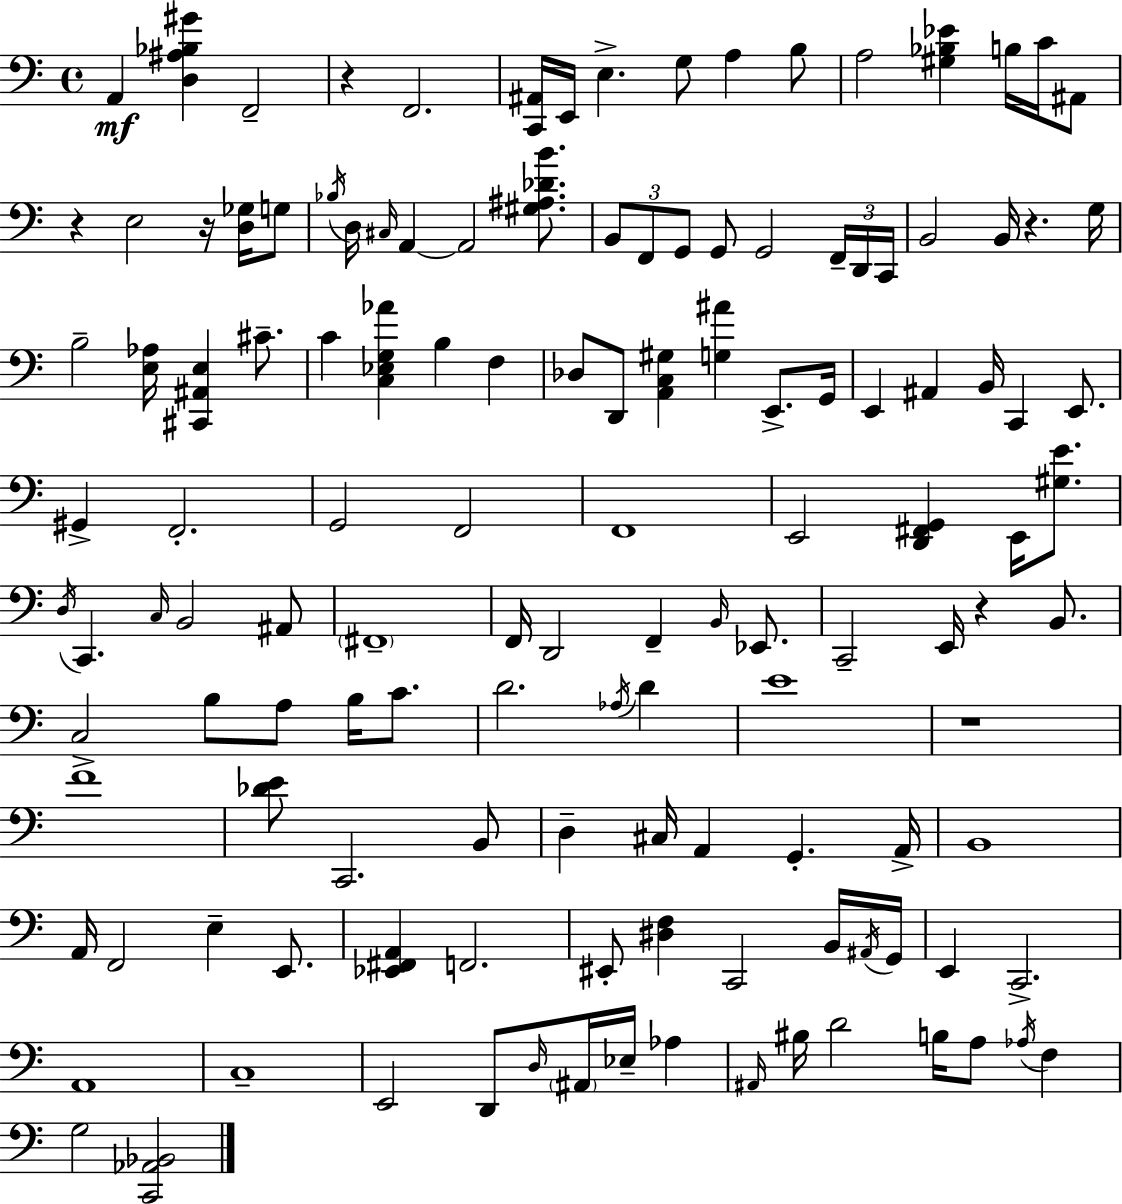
{
  \clef bass
  \time 4/4
  \defaultTimeSignature
  \key a \minor
  a,4\mf <d ais bes gis'>4 f,2-- | r4 f,2. | <c, ais,>16 e,16 e4.-> g8 a4 b8 | a2 <gis bes ees'>4 b16 c'16 ais,8 | \break r4 e2 r16 <d ges>16 g8 | \acciaccatura { bes16 } d16 \grace { cis16 } a,4~ a,2 <gis ais des' b'>8. | \tuplet 3/2 { b,8 f,8 g,8 } g,8 g,2 \tuplet 3/2 { f,16-- d,16 c,16 } | b,2 b,16 r4. g16 | \break b2-- <e aes>16 <cis, ais, e>4 cis'8.-- | c'4 <c ees g aes'>4 b4 f4 | des8 d,8 <a, c gis>4 <g ais'>4 e,8.-> g,16 | e,4 ais,4 b,16 c,4 e,8. | \break gis,4-> f,2.-. | g,2 f,2 | f,1 | e,2 <d, fis, g,>4 e,16 <gis e'>8. | \break \acciaccatura { d16 } c,4. \grace { c16 } b,2 ais,8 | \parenthesize fis,1-- | f,16 d,2 f,4-- \grace { b,16 } ees,8. | c,2-- e,16 r4 b,8. | \break c2 b8 a8 b16 c'8. | d'2. \acciaccatura { aes16 } d'4 | e'1 | r1 | \break f'1-> | <des' e'>8 c,2. b,8 | d4-- cis16 a,4 g,4.-. a,16-> | b,1 | \break a,16 f,2 e4-- e,8. | <ees, fis, a,>4 f,2. | eis,8-. <dis f>4 c,2 b,16 \acciaccatura { ais,16 } g,16 | e,4 c,2.-> | \break a,1 | c1-- | e,2 d,8 \grace { d16 } \parenthesize ais,16 ees16-- aes4 | \grace { ais,16 } bis16 d'2 b16 a8 \acciaccatura { aes16 } f4 | \break g2 <c, aes, bes,>2 | \bar "|."
}